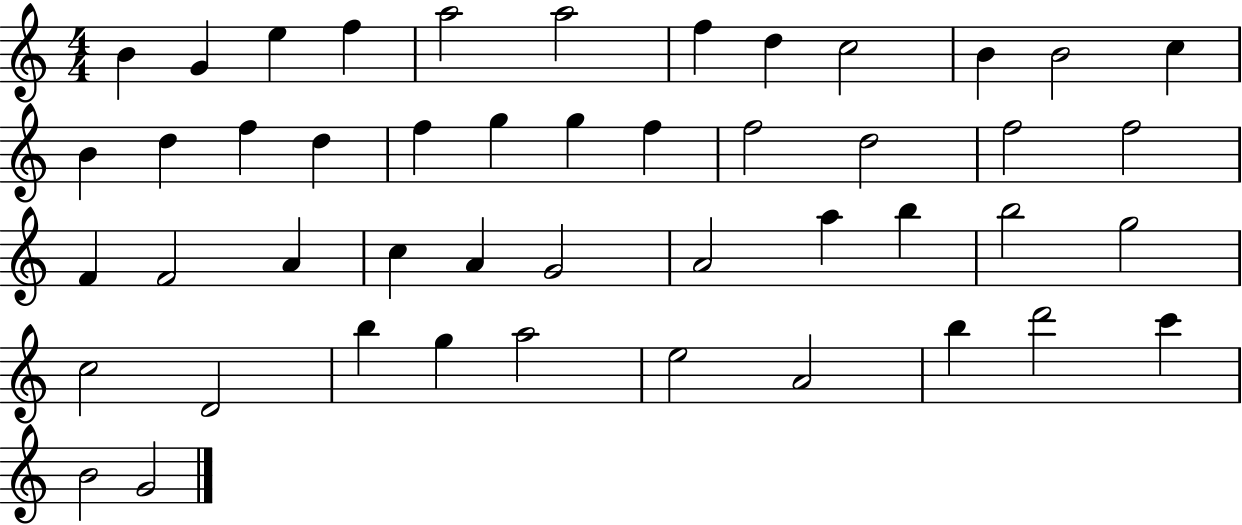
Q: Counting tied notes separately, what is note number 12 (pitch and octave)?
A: C5